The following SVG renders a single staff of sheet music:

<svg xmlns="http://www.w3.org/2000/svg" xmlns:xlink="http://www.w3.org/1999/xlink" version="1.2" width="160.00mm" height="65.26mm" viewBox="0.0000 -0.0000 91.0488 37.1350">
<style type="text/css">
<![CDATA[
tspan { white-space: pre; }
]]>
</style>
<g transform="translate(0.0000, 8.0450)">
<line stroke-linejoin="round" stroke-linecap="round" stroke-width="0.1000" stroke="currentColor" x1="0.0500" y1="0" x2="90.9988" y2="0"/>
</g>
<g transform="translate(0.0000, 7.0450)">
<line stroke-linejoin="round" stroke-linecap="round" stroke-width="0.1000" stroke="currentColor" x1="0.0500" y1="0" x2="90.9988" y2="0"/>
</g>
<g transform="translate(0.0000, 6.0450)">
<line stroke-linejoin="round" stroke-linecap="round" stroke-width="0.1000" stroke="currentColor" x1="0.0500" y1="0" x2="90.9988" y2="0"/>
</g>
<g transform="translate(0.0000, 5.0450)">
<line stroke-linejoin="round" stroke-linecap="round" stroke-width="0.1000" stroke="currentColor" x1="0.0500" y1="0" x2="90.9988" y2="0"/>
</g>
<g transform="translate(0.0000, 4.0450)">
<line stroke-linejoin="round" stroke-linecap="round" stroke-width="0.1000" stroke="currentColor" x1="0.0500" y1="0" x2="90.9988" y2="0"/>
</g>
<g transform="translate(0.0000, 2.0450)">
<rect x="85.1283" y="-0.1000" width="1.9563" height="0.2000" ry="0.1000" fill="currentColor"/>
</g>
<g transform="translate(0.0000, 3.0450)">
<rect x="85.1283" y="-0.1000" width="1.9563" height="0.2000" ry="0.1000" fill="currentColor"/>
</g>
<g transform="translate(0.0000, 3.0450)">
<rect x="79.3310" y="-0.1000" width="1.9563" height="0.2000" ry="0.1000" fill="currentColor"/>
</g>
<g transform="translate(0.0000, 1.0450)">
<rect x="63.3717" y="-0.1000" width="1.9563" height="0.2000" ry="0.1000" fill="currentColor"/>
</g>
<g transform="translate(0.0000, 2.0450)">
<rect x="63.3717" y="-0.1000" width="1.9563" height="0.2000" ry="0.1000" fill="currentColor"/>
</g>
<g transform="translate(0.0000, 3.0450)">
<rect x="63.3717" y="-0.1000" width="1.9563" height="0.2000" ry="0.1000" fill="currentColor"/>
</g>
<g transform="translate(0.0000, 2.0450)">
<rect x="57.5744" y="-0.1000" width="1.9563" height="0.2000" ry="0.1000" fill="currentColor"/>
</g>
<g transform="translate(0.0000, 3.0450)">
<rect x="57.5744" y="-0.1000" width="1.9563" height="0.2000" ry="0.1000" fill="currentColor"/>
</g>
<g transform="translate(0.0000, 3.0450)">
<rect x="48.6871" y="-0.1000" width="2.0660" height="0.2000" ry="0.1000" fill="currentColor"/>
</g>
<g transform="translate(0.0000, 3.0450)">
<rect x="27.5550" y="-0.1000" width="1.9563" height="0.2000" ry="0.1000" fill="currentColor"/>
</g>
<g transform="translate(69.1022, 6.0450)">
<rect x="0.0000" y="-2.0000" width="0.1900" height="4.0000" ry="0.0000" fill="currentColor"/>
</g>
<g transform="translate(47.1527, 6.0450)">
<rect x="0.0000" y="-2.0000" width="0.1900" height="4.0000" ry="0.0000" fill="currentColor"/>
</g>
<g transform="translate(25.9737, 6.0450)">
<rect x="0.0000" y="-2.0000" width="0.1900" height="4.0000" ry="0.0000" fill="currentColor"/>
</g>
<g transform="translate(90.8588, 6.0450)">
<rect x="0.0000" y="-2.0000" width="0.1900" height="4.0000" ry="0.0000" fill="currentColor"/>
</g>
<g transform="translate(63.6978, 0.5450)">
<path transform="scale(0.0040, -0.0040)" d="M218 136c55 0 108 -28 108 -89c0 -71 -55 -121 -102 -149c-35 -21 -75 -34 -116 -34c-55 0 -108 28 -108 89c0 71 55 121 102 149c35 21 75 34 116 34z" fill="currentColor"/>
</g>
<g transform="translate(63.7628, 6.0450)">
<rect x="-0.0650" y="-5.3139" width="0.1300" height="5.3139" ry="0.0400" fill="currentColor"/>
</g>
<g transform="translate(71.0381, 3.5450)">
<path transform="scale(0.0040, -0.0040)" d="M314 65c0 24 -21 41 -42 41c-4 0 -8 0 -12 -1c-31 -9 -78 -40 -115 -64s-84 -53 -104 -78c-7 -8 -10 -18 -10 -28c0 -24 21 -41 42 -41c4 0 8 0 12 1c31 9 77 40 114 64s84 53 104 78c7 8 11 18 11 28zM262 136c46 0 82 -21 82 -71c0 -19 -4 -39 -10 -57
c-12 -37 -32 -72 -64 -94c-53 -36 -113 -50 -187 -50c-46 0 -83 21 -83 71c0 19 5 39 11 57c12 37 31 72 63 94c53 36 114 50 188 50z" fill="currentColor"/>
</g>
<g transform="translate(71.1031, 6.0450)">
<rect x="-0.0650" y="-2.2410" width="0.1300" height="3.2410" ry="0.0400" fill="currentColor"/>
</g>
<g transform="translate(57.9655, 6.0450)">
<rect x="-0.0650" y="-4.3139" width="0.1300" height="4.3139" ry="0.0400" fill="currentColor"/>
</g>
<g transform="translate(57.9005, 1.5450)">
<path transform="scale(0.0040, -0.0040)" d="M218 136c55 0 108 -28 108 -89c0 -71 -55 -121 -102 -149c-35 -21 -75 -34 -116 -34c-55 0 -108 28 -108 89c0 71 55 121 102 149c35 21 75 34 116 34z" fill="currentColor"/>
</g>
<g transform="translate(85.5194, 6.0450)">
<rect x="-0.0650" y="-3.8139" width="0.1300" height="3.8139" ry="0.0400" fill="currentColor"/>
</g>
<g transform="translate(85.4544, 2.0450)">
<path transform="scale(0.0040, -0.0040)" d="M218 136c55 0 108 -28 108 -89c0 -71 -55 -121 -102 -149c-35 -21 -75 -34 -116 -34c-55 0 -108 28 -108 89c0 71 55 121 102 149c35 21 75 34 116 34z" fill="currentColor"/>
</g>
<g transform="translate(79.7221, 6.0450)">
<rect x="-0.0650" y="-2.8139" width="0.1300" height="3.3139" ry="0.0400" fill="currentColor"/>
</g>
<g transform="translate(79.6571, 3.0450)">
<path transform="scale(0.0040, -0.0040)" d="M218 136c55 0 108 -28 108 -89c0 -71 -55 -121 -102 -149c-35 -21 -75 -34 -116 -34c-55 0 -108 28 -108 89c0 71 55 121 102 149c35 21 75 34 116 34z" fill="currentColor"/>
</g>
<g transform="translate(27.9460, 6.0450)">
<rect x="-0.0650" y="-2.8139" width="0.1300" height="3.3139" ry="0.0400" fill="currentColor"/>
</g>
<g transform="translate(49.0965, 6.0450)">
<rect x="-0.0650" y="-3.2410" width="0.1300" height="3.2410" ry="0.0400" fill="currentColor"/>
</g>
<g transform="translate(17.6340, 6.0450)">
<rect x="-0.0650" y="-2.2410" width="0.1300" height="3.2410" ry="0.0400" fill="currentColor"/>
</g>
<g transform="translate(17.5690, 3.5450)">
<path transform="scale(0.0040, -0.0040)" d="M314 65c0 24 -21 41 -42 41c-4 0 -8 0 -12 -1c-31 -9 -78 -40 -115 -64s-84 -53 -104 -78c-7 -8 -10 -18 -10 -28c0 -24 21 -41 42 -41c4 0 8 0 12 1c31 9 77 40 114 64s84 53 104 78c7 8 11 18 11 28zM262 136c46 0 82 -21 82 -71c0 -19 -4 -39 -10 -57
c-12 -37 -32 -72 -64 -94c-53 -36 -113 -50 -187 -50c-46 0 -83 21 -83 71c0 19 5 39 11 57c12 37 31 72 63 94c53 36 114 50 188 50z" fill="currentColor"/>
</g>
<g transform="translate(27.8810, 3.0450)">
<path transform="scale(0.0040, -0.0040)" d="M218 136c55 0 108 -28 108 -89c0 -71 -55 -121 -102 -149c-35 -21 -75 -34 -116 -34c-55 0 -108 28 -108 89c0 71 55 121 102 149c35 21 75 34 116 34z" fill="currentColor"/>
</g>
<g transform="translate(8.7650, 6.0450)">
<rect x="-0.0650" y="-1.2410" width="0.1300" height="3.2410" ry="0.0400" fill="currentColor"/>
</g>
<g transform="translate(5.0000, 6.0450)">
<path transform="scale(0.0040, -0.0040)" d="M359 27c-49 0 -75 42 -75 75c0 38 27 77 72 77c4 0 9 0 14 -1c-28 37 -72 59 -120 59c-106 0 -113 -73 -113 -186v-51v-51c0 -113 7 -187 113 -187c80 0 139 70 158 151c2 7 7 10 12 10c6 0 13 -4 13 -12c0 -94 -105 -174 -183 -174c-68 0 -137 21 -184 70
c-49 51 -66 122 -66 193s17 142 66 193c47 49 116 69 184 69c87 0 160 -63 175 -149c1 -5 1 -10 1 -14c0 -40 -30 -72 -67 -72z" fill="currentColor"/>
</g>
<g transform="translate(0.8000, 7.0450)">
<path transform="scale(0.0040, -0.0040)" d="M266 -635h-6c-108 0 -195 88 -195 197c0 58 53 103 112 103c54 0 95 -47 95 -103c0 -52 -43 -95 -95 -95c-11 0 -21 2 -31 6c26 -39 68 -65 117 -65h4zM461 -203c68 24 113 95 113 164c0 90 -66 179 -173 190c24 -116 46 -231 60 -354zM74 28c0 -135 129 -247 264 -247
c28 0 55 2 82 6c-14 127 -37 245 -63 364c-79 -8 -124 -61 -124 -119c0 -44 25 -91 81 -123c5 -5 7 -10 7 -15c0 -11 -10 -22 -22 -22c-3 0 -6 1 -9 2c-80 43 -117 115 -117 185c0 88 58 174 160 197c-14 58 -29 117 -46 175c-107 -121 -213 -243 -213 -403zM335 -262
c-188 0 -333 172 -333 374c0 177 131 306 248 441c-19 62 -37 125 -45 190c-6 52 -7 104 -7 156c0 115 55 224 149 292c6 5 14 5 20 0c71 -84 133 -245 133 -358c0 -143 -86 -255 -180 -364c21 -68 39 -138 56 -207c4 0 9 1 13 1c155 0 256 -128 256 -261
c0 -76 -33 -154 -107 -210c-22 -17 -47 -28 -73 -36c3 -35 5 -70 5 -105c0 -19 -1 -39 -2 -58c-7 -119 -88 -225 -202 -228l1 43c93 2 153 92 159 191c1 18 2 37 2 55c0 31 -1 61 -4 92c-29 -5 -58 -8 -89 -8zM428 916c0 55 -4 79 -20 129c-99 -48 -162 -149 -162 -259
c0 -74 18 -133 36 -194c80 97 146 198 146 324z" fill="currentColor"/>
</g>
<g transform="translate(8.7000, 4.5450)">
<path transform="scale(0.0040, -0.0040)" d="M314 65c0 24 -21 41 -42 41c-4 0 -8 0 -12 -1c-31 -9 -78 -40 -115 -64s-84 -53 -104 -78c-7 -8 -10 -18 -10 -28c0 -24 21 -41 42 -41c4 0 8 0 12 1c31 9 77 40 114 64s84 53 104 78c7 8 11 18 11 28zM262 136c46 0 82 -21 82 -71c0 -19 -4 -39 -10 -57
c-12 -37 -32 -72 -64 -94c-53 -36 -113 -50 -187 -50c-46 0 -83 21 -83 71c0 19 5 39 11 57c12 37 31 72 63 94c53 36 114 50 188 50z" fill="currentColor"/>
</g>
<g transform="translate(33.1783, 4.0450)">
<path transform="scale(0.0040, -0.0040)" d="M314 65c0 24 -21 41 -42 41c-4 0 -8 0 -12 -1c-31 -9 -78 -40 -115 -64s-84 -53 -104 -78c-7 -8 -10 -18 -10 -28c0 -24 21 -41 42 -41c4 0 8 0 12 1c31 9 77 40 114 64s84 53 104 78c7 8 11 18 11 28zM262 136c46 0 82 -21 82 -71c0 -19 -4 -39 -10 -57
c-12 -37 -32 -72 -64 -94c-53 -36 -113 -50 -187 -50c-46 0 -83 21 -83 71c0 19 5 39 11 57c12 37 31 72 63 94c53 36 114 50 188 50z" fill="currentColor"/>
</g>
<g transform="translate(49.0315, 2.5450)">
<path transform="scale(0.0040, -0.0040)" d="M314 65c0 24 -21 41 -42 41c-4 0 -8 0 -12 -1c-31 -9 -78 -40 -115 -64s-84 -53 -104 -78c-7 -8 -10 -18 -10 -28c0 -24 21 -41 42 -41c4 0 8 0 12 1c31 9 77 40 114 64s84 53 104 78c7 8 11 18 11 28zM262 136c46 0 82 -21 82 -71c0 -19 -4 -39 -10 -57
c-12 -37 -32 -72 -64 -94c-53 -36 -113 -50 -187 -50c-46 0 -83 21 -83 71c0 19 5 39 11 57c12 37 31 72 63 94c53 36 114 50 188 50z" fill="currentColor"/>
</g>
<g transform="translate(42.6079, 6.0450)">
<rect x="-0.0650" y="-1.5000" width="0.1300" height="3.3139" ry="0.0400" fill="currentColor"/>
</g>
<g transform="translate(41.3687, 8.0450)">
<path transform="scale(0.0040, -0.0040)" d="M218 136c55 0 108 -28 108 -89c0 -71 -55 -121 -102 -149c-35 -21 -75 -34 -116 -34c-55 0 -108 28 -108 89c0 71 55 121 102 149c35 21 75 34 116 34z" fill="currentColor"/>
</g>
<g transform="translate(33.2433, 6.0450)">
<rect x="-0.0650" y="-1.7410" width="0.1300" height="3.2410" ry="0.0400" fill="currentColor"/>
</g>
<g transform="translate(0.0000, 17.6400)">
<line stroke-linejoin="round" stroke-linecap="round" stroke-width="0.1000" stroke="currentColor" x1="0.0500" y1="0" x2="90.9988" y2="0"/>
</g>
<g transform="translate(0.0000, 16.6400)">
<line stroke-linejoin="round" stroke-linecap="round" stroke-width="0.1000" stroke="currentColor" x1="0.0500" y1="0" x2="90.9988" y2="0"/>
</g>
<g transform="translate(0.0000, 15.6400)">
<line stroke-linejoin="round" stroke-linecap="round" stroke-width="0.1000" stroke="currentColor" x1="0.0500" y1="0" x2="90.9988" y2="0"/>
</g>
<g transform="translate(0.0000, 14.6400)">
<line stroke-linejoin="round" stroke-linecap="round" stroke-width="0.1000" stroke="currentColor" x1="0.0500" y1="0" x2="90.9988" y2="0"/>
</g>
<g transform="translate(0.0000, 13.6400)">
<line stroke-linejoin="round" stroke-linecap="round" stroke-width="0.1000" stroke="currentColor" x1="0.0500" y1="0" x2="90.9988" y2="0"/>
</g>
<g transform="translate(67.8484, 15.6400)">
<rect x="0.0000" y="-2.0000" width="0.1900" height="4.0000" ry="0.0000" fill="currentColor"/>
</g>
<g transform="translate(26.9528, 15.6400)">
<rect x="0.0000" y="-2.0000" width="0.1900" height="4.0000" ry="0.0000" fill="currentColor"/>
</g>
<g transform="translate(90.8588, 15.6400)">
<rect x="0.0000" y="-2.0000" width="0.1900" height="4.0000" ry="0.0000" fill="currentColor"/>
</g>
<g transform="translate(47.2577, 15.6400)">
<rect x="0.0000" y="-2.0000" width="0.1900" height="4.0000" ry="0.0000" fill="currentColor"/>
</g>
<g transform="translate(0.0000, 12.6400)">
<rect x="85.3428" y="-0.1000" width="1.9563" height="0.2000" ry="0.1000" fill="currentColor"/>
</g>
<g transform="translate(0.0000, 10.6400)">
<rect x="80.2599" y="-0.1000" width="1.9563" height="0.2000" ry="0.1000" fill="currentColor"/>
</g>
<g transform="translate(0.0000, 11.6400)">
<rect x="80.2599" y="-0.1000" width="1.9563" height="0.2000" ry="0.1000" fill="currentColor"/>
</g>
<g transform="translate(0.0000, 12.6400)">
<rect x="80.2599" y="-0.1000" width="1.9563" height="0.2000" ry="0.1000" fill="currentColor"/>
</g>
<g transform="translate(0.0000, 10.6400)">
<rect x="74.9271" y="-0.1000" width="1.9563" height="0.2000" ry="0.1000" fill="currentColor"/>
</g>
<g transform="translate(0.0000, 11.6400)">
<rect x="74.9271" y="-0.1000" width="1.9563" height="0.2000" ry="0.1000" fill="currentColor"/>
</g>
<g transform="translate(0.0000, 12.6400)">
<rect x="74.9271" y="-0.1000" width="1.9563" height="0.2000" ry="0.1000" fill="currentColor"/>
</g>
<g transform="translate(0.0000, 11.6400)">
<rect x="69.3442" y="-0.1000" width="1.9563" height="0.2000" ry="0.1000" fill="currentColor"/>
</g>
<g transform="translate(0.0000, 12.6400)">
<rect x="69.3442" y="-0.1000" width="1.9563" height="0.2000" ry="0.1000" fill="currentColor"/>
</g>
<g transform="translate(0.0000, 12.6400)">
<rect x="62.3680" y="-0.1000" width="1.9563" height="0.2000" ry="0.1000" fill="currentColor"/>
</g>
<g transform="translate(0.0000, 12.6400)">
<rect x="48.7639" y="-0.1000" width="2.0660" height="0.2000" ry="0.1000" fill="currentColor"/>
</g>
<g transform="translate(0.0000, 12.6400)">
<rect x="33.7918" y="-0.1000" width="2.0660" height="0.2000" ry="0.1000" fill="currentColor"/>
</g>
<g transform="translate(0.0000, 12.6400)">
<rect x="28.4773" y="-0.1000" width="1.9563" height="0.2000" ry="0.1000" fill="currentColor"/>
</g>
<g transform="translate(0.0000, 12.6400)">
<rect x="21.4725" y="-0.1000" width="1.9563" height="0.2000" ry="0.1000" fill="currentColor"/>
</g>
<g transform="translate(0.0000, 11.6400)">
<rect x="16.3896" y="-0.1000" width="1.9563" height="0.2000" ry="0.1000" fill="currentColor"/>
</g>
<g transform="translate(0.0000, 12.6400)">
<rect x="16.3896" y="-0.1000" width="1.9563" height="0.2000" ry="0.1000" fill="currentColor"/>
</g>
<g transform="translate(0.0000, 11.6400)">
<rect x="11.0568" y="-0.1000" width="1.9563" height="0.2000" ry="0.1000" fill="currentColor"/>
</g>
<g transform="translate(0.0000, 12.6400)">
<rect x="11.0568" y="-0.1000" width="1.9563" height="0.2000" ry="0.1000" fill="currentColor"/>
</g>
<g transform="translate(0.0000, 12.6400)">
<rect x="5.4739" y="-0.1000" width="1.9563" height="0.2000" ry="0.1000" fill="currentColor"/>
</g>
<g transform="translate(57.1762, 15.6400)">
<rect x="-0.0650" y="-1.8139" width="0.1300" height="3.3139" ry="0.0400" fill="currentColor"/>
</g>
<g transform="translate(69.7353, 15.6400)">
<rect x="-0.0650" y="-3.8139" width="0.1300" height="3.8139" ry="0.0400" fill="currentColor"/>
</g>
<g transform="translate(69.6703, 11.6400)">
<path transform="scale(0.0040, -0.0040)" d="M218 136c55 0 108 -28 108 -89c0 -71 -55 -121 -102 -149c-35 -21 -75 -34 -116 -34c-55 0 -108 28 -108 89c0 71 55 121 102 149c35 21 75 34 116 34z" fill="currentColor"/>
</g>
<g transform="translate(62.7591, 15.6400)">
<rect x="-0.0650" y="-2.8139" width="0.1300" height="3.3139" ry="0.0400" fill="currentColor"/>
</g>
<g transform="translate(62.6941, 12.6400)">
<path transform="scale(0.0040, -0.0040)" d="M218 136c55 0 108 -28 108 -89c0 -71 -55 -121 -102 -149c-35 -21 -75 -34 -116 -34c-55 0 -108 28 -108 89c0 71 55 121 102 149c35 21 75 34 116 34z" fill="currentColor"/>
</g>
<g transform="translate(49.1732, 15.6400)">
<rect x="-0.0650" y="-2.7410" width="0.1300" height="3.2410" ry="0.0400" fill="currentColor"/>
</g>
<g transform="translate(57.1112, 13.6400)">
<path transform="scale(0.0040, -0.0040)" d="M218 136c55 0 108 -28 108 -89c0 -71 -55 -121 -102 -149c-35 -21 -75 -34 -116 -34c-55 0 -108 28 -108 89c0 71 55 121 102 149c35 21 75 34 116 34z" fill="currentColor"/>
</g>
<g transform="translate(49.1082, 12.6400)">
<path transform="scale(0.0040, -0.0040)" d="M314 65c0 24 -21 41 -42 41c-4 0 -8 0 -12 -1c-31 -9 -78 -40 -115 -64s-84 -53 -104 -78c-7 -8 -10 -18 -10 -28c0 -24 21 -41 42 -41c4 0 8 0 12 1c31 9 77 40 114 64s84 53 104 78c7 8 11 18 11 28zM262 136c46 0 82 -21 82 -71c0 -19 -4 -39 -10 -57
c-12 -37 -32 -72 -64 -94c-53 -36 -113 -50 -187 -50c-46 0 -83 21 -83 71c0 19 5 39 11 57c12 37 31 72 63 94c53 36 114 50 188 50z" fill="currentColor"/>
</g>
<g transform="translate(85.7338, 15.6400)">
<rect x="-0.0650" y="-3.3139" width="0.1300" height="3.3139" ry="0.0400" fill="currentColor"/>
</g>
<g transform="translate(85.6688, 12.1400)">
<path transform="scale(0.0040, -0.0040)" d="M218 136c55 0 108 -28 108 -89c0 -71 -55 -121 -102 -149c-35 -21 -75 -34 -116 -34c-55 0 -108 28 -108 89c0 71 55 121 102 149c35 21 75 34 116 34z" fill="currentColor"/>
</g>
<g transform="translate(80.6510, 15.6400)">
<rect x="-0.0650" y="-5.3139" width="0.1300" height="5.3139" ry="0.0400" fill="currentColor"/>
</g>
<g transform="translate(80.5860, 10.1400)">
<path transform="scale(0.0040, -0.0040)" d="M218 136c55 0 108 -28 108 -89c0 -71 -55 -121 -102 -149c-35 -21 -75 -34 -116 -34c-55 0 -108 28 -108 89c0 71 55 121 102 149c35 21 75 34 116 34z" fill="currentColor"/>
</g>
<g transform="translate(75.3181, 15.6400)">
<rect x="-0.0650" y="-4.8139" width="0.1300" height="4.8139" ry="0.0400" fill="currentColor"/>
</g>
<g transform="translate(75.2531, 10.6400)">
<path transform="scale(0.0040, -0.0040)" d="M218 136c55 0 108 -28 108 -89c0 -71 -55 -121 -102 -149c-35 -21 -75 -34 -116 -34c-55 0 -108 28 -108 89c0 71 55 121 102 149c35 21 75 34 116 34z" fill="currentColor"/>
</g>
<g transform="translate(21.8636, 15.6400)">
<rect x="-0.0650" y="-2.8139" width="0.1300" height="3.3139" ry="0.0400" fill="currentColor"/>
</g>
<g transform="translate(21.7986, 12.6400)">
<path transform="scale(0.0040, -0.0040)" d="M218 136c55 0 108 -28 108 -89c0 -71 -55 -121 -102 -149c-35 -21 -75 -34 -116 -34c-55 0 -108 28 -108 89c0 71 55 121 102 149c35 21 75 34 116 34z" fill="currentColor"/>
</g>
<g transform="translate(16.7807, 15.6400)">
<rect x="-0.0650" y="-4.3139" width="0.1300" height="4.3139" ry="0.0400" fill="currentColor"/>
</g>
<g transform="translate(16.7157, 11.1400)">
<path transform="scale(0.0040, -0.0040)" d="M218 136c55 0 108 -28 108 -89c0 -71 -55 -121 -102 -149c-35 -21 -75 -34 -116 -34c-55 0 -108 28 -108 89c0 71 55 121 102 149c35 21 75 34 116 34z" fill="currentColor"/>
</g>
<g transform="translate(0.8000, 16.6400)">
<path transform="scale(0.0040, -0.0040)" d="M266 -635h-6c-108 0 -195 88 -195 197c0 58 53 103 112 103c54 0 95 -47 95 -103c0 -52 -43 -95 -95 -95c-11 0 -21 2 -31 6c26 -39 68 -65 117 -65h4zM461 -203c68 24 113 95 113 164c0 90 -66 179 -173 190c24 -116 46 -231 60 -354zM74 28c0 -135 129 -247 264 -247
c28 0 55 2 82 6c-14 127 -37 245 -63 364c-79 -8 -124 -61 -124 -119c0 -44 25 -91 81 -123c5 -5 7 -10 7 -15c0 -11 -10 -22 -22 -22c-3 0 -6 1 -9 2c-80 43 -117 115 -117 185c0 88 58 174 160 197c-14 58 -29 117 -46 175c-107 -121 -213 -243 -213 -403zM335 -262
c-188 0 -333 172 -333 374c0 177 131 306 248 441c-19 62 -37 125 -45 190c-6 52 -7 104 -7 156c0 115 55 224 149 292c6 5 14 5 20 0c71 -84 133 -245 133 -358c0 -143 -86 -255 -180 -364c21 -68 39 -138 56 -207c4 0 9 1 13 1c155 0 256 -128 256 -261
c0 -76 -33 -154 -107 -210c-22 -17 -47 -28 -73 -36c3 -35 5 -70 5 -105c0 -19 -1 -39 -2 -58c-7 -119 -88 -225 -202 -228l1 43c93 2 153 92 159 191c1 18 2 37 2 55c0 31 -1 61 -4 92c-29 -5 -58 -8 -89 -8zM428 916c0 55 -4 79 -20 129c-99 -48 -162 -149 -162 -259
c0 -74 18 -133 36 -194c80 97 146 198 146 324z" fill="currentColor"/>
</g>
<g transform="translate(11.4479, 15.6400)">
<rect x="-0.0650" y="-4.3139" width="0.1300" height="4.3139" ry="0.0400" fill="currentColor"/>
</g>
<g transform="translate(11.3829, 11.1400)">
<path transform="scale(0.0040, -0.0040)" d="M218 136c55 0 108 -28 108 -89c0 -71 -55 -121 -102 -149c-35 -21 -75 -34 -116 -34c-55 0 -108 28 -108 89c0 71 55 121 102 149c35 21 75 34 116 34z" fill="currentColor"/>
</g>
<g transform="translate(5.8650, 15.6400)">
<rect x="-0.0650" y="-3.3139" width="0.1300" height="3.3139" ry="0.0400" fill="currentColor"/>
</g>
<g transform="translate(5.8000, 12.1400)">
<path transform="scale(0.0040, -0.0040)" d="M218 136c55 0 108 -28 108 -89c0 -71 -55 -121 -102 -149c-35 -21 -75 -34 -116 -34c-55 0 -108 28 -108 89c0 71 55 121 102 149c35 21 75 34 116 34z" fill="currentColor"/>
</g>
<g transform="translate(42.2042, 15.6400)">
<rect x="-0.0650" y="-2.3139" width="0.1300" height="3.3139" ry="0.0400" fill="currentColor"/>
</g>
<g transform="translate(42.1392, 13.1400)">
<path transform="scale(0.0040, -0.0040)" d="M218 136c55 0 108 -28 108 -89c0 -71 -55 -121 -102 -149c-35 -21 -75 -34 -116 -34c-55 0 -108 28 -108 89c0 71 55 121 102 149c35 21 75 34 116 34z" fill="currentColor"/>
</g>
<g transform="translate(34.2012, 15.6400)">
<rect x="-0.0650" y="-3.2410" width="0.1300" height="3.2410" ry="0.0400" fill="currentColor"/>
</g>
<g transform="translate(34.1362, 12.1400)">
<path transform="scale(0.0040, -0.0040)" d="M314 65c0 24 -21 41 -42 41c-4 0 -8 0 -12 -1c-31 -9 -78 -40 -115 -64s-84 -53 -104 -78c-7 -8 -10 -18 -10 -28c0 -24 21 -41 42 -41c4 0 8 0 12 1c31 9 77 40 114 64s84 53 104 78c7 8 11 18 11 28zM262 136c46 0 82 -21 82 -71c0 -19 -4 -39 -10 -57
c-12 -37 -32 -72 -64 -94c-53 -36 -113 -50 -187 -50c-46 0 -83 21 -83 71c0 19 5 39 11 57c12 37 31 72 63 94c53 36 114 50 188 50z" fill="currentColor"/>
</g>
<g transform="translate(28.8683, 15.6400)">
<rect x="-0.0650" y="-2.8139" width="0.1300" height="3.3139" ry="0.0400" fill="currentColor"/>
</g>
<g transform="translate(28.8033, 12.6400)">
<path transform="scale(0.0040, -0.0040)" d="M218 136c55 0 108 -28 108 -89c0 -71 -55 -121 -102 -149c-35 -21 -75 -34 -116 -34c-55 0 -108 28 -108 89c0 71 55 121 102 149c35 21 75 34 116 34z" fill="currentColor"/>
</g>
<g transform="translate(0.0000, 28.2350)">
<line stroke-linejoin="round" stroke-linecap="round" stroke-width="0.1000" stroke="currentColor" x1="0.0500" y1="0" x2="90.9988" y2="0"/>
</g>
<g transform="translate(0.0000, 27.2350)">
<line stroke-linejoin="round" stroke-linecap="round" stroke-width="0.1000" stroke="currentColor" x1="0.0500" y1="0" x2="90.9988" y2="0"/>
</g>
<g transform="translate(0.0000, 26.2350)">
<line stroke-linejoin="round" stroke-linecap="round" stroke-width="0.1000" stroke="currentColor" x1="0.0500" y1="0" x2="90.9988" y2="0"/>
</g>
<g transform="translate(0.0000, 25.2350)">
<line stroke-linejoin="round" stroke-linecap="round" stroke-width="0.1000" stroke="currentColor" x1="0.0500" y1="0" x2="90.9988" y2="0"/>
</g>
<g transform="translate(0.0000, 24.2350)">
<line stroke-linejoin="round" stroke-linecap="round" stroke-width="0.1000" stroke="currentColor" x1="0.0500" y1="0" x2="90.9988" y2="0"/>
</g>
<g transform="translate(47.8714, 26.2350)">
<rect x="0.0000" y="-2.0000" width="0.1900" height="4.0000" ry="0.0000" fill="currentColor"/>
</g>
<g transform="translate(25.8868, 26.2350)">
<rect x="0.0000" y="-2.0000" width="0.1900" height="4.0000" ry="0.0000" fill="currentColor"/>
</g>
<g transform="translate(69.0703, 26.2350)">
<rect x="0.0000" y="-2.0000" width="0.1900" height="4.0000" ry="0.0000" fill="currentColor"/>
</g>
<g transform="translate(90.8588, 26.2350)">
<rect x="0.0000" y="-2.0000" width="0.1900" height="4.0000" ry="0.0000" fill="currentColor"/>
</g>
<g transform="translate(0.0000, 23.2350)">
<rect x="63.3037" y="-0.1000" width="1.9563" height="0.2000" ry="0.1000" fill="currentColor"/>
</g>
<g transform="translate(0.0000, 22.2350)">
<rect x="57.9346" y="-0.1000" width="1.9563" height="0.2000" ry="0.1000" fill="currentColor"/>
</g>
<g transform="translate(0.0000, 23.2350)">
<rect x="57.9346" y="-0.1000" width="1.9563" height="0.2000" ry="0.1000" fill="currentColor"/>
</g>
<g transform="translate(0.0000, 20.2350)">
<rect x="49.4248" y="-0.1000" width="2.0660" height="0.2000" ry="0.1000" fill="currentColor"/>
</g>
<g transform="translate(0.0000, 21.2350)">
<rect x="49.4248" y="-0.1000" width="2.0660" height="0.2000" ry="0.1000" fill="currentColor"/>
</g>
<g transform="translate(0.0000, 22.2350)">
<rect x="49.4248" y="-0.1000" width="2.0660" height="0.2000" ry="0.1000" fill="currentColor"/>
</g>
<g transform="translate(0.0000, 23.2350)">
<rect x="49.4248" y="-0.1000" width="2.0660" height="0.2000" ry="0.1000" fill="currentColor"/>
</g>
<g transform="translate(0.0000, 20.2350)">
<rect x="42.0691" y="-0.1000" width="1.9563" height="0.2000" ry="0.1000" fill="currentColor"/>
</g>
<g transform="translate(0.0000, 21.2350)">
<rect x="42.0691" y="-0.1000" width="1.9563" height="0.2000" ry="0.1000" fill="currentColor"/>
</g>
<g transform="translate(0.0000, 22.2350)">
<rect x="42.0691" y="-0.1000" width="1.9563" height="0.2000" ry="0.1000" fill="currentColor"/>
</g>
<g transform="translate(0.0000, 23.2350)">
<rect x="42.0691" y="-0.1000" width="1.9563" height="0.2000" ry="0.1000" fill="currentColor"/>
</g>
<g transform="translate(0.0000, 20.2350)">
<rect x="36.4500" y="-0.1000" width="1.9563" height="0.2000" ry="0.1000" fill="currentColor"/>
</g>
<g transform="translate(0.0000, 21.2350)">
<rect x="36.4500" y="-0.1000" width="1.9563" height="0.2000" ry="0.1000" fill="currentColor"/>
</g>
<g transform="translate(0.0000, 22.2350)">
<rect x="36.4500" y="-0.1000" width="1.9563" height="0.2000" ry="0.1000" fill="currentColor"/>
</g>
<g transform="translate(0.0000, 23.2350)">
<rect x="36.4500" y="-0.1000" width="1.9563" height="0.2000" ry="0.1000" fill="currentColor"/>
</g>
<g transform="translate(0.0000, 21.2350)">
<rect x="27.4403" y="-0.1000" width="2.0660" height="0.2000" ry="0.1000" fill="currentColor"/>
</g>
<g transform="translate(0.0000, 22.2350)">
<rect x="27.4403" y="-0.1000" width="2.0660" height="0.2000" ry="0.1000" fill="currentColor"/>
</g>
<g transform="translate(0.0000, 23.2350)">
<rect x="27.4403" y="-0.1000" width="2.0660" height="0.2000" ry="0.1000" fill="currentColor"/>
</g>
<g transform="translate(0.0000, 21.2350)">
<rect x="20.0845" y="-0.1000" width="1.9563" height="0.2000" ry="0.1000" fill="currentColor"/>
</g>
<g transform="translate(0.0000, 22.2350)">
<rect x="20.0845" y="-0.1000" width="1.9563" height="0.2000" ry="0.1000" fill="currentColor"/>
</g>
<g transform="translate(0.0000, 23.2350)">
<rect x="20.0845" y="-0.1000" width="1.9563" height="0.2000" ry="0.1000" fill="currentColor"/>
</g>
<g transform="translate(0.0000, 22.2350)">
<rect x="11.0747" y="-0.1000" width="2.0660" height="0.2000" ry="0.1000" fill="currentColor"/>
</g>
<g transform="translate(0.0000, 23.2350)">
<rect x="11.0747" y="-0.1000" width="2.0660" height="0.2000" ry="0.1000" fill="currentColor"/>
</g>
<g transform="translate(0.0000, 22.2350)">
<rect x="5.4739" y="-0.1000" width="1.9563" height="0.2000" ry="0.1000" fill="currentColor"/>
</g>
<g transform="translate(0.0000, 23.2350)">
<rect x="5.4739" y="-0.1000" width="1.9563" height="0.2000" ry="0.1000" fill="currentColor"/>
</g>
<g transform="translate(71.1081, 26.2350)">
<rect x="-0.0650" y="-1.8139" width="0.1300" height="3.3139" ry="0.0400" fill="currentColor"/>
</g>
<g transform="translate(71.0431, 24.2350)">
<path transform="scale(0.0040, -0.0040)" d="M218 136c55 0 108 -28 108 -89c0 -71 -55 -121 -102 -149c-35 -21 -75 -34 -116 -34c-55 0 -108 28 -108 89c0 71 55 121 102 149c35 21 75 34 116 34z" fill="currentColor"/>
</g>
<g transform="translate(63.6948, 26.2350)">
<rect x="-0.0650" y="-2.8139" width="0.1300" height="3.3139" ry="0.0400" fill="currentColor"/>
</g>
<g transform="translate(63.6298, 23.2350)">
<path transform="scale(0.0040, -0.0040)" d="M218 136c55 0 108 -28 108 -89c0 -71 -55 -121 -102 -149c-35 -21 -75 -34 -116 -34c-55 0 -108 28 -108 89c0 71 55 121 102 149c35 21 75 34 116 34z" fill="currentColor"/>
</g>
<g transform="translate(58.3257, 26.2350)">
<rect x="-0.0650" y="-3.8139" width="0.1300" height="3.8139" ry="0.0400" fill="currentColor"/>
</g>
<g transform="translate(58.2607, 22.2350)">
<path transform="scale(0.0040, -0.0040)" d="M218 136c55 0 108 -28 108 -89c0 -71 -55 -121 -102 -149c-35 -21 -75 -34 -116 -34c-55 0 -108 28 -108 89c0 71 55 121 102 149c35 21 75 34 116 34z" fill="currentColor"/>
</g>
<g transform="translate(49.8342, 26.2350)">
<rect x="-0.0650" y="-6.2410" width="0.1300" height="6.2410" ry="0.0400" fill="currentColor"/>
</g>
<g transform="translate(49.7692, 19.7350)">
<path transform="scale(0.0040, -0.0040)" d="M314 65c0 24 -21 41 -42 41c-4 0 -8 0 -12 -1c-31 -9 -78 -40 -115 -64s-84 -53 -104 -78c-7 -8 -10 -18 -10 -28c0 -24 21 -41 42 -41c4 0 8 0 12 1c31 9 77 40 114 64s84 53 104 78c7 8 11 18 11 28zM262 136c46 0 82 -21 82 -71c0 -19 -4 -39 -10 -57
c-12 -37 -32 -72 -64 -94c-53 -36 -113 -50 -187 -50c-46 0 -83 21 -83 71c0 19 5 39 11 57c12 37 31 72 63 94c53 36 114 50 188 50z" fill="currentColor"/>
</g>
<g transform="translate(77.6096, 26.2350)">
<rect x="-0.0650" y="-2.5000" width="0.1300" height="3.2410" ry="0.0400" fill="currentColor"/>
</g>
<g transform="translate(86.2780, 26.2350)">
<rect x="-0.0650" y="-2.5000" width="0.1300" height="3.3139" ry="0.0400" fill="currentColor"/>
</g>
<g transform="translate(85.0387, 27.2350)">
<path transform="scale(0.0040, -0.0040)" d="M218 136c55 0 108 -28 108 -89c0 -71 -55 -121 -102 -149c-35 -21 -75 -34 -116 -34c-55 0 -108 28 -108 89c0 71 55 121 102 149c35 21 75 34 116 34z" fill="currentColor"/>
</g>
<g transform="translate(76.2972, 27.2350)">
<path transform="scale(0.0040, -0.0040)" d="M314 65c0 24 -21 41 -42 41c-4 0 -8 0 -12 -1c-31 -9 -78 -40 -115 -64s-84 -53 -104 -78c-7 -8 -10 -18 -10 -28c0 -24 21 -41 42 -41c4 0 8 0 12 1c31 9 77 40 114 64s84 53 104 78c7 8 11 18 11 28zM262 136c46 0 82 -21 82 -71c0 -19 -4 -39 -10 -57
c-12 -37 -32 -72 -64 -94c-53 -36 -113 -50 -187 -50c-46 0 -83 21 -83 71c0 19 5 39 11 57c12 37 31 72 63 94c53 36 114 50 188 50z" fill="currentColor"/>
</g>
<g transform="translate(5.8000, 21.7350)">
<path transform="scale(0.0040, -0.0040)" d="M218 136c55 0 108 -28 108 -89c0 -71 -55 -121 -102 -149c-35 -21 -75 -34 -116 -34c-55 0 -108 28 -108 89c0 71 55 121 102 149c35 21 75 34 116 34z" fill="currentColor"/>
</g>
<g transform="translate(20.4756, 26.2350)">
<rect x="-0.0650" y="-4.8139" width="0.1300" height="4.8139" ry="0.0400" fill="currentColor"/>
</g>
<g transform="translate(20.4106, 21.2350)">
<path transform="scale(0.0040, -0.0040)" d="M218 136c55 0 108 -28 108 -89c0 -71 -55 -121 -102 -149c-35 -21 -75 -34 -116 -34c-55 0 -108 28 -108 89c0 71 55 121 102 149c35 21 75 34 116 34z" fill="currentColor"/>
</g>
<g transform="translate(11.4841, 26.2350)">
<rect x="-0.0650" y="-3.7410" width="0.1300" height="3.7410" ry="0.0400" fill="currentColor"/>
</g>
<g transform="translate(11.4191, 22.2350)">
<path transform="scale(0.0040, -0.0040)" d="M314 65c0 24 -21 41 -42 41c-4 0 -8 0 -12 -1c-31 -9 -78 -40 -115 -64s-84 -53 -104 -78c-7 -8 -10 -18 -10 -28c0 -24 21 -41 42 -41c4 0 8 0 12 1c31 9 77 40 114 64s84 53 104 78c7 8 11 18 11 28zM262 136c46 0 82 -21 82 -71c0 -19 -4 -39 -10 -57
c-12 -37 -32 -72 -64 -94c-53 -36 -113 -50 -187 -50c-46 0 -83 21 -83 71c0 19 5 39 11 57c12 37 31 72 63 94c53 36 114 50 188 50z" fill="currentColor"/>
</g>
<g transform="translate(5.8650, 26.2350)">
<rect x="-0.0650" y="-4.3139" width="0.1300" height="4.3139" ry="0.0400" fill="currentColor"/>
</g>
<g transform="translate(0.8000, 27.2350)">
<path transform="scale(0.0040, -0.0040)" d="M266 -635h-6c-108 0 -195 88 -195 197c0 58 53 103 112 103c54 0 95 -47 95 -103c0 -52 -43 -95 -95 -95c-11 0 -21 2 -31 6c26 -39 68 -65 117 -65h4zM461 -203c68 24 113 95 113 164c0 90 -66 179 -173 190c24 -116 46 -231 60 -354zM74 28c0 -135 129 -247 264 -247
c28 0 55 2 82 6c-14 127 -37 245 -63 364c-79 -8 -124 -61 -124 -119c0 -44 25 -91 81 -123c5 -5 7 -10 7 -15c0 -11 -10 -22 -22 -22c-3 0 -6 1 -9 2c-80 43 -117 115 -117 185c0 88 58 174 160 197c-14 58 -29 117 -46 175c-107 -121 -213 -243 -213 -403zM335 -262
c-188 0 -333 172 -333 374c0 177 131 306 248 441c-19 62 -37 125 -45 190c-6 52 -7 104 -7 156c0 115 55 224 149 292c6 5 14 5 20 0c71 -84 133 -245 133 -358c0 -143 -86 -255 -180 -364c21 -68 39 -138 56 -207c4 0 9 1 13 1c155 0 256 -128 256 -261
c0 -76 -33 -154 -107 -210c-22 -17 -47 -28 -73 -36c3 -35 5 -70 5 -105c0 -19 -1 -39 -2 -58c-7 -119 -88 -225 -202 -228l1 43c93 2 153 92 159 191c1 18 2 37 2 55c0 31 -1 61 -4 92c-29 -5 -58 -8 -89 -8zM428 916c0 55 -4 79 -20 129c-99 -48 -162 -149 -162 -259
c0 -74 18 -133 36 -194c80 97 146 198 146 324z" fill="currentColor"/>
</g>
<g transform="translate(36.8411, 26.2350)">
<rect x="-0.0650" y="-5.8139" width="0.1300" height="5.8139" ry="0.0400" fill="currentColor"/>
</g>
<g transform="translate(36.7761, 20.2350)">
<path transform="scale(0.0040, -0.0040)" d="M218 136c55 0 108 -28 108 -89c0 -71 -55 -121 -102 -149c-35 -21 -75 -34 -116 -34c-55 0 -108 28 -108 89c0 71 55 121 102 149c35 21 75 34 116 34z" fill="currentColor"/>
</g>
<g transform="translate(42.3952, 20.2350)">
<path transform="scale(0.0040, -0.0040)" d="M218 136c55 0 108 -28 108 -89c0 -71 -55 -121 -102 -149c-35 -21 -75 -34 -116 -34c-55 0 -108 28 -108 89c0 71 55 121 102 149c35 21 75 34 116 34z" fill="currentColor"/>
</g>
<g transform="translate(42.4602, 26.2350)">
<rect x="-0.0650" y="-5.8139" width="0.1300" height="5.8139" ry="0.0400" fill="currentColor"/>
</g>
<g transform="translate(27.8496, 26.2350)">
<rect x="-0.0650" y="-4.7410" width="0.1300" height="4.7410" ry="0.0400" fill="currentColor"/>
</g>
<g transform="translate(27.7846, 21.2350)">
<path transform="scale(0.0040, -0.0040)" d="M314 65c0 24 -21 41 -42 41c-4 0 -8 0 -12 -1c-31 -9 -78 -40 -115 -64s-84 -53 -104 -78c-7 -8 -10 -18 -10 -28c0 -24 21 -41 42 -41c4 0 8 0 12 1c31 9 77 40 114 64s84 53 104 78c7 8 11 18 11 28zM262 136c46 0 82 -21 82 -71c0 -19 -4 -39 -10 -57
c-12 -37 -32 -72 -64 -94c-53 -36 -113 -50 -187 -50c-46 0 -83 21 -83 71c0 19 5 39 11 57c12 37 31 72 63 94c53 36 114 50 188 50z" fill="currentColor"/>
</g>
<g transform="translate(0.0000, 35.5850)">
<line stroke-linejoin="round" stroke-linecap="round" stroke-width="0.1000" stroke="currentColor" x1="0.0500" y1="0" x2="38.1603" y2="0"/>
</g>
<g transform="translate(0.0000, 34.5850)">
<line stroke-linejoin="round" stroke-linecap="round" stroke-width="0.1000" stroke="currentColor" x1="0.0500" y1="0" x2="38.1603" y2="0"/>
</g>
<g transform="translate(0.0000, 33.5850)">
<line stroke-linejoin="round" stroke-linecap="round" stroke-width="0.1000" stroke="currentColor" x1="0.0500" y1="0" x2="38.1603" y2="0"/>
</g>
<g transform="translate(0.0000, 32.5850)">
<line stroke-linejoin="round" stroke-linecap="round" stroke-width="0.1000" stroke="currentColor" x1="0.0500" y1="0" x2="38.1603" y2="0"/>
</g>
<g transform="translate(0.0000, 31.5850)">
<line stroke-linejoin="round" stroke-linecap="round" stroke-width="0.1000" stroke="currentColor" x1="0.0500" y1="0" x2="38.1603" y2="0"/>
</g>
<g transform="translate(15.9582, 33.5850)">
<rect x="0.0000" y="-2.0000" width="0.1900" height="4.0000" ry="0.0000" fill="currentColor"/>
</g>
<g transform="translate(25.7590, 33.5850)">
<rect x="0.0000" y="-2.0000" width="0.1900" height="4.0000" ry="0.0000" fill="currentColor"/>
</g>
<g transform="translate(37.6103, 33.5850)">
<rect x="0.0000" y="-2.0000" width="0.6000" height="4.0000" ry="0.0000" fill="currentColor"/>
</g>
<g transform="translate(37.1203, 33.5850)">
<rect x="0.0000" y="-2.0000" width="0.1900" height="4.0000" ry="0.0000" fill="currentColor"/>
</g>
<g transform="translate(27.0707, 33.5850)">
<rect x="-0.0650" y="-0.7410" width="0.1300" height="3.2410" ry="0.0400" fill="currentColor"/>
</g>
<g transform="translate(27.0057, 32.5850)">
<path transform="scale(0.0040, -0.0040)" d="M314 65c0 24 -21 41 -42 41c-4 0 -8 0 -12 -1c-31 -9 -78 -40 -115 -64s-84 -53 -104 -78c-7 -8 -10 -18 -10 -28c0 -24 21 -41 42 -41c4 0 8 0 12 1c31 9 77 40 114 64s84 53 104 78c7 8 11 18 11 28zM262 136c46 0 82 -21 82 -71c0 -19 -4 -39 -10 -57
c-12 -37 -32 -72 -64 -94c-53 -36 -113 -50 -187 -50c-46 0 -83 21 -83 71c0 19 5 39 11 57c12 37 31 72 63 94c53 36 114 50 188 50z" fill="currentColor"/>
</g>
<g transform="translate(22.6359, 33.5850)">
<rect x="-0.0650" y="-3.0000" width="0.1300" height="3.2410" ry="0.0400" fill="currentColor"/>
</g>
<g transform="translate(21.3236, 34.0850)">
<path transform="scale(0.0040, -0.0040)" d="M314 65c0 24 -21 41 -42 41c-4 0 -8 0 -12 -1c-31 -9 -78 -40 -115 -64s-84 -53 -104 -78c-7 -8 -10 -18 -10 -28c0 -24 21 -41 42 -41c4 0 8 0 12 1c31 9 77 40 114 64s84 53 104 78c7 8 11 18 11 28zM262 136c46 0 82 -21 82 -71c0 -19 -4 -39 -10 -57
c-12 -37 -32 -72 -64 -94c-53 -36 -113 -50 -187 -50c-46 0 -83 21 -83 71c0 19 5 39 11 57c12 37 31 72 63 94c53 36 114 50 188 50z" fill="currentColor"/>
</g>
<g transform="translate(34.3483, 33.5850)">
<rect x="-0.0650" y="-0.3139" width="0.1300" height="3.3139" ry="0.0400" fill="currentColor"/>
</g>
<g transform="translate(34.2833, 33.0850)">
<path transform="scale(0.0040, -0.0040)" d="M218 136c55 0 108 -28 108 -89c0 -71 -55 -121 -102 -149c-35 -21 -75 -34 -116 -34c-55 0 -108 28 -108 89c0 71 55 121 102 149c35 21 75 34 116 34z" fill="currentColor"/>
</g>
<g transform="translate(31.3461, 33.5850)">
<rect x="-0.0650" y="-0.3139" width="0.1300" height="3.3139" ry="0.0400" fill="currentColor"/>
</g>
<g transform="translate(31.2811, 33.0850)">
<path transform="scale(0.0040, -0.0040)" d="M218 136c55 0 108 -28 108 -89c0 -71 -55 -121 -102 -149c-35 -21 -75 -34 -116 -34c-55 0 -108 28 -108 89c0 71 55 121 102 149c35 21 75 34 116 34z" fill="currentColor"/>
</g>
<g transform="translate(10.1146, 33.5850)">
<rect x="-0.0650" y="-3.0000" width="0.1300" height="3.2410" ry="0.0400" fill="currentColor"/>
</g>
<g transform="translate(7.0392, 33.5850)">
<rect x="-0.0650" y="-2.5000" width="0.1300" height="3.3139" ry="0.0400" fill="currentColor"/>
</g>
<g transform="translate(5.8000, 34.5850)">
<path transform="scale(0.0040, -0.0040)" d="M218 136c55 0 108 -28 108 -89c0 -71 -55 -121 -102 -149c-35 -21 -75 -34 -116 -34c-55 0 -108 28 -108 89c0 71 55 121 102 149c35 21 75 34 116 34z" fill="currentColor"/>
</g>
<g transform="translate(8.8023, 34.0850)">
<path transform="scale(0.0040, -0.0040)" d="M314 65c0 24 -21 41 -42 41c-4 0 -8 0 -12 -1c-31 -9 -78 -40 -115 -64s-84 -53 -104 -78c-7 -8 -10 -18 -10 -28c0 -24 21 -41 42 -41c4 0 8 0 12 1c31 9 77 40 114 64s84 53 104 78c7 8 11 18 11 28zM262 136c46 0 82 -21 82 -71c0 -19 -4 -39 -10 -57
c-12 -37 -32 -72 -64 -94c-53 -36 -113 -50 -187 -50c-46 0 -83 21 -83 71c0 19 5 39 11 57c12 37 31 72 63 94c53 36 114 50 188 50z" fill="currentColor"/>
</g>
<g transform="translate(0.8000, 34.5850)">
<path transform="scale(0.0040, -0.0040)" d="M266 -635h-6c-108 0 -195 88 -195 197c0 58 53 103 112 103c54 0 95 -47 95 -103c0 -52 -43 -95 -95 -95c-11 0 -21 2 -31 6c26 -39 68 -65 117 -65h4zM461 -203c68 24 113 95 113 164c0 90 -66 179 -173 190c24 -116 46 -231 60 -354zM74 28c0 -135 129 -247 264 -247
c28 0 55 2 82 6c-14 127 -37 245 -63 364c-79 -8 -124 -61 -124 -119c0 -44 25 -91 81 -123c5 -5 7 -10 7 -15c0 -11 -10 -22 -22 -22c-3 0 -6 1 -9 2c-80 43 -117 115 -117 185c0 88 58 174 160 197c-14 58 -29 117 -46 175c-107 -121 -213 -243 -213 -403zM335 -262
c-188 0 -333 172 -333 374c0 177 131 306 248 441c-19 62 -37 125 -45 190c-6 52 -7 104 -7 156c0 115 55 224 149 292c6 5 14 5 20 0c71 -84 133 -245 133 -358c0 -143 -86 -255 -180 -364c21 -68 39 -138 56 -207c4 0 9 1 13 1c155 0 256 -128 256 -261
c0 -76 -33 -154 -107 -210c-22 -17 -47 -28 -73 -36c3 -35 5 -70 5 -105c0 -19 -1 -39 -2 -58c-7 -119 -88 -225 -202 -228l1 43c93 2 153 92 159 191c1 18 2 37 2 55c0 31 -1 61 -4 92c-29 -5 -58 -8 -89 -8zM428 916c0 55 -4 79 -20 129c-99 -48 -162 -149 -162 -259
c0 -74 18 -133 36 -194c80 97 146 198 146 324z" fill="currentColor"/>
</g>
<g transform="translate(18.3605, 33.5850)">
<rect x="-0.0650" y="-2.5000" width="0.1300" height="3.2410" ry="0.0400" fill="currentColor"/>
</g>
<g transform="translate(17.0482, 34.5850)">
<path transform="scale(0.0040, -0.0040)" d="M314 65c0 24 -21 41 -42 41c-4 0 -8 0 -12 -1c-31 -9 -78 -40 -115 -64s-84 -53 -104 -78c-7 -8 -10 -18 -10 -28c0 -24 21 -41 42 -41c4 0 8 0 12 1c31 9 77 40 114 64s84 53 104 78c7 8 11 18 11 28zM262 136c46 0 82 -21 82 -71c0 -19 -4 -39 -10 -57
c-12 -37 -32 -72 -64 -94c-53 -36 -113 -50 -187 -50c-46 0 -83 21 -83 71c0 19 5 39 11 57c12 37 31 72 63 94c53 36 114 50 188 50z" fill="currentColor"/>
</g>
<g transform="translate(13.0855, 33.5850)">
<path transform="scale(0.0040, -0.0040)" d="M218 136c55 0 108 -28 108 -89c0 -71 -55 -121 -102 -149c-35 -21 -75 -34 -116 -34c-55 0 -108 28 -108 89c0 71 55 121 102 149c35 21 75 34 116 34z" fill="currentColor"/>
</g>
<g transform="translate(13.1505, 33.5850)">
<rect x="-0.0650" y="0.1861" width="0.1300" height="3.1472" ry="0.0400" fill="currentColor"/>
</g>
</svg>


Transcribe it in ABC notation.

X:1
T:
M:C
L:1/8
K:C
e4 g4 | a2 f4 E2 | b4 d'2 f'2 | g4 a2 c'2 |
b2 d'2 d'2 a2 | a2 b4 g2 | a4 f2 a2 | c'2 e'2 f'2 b2 |
d'2 c'4 e'2 | e'4 g'2 g'2 | a'4 c'2 a2 | f2 G4 G2 |
G2 A4 B2 | G4 A4 | d4 c2 c2 |]